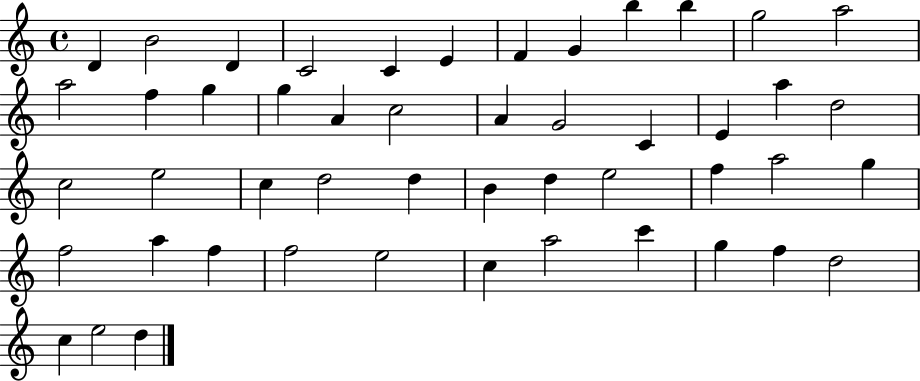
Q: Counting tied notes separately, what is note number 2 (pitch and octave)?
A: B4